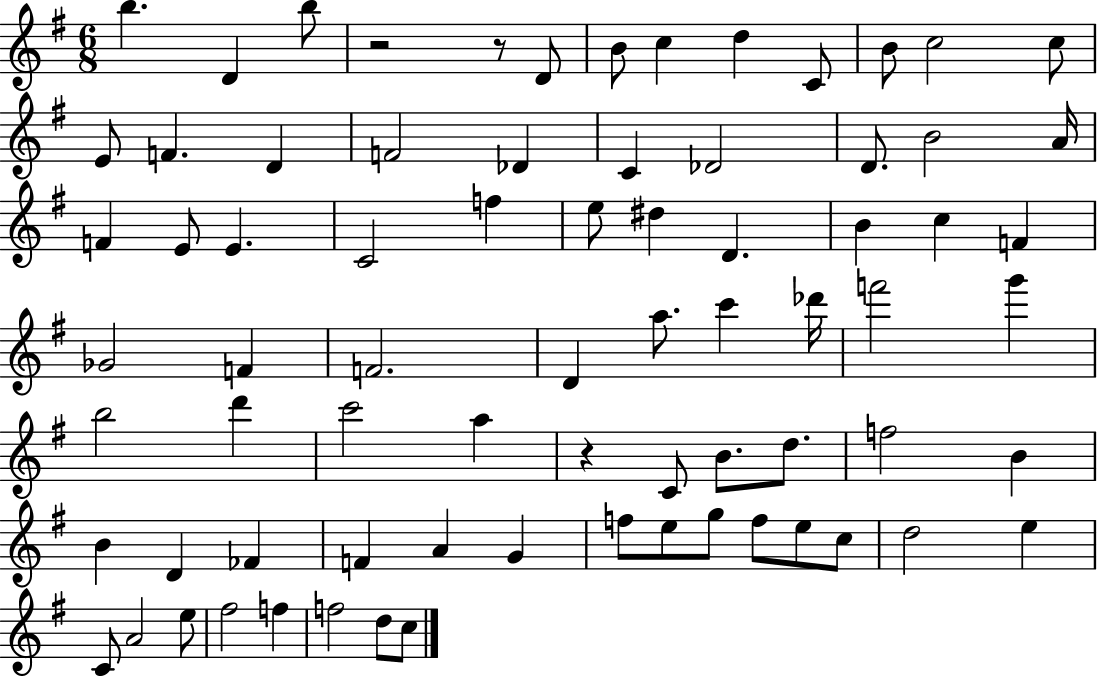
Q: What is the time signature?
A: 6/8